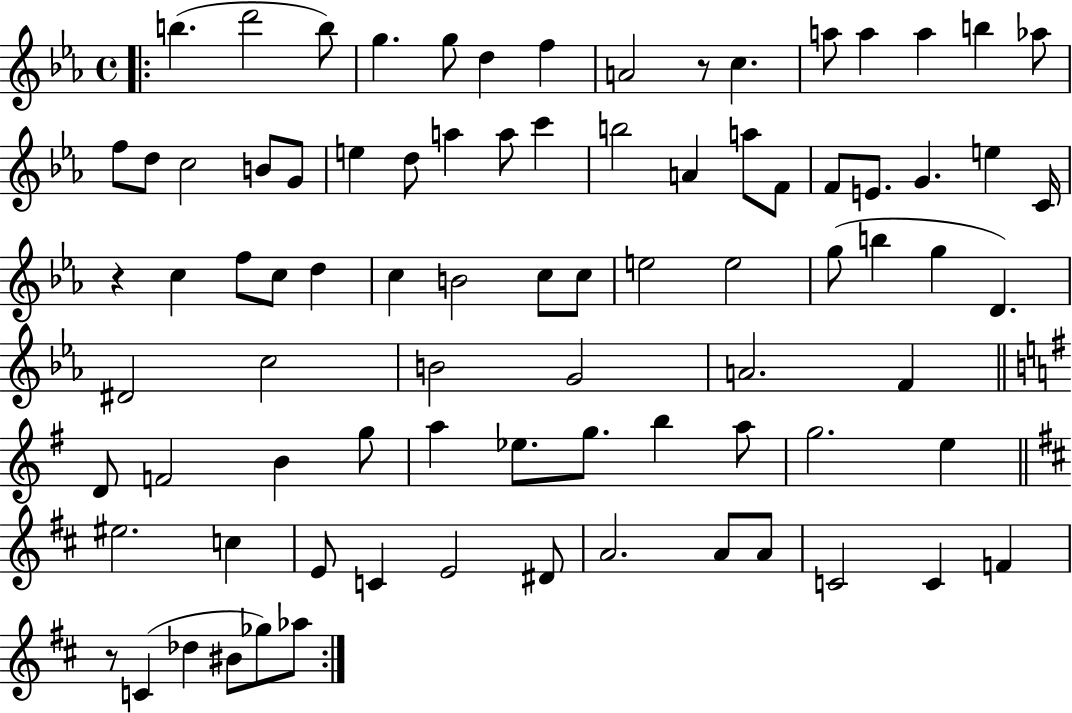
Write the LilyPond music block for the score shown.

{
  \clef treble
  \time 4/4
  \defaultTimeSignature
  \key ees \major
  \repeat volta 2 { \bar ".|:" b''4.( d'''2 b''8) | g''4. g''8 d''4 f''4 | a'2 r8 c''4. | a''8 a''4 a''4 b''4 aes''8 | \break f''8 d''8 c''2 b'8 g'8 | e''4 d''8 a''4 a''8 c'''4 | b''2 a'4 a''8 f'8 | f'8 e'8. g'4. e''4 c'16 | \break r4 c''4 f''8 c''8 d''4 | c''4 b'2 c''8 c''8 | e''2 e''2 | g''8( b''4 g''4 d'4.) | \break dis'2 c''2 | b'2 g'2 | a'2. f'4 | \bar "||" \break \key g \major d'8 f'2 b'4 g''8 | a''4 ees''8. g''8. b''4 a''8 | g''2. e''4 | \bar "||" \break \key d \major eis''2. c''4 | e'8 c'4 e'2 dis'8 | a'2. a'8 a'8 | c'2 c'4 f'4 | \break r8 c'4( des''4 bis'8 ges''8) aes''8 | }
}